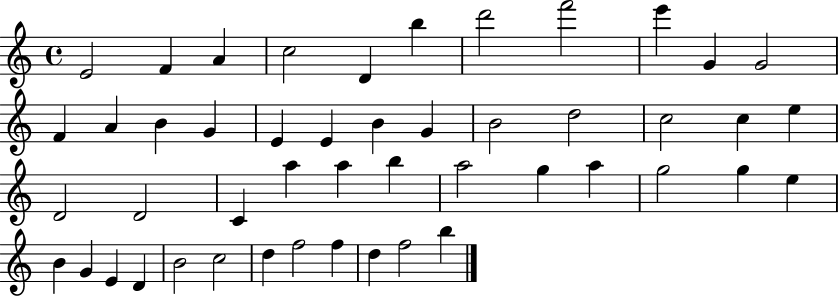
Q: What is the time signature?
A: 4/4